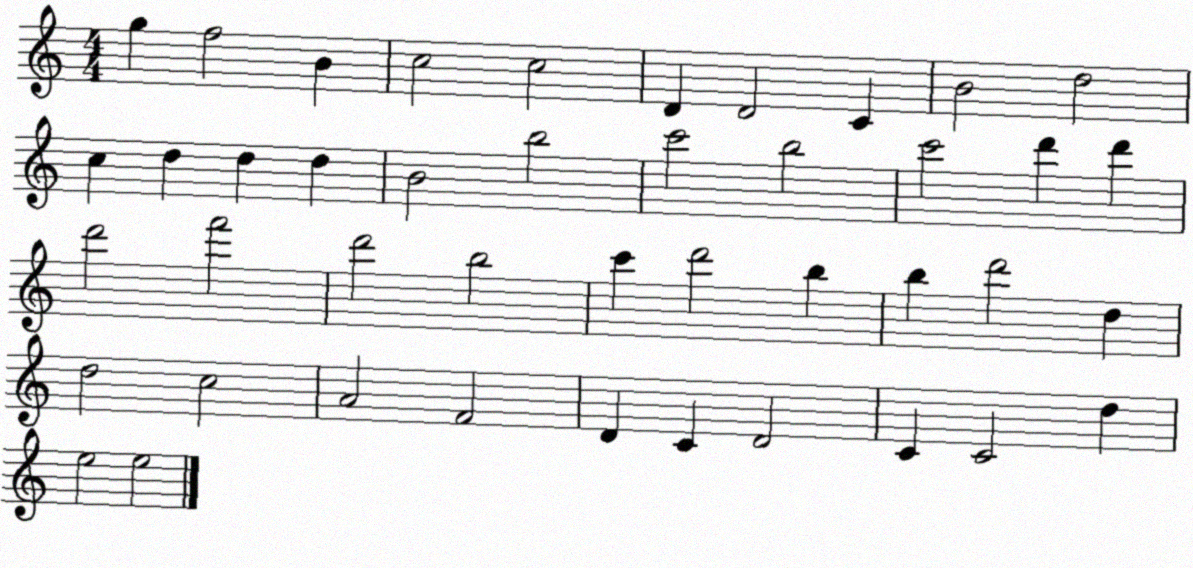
X:1
T:
M:4/4
L:1/8
K:C
g2 f4 B2 | c4 c4 | D2 D4 C2 | B4 d4 |
c2 d2 d2 d2 | B4 b4 | c'4 b4 | c'4 d'2 d'2 |
d'4 f'4 | d'4 b4 | c'2 d'4 b2 | b2 d'4 d2 |
d4 c4 | A4 F4 | D2 C2 D4 | C2 C4 d2 |
e4 e4 |]